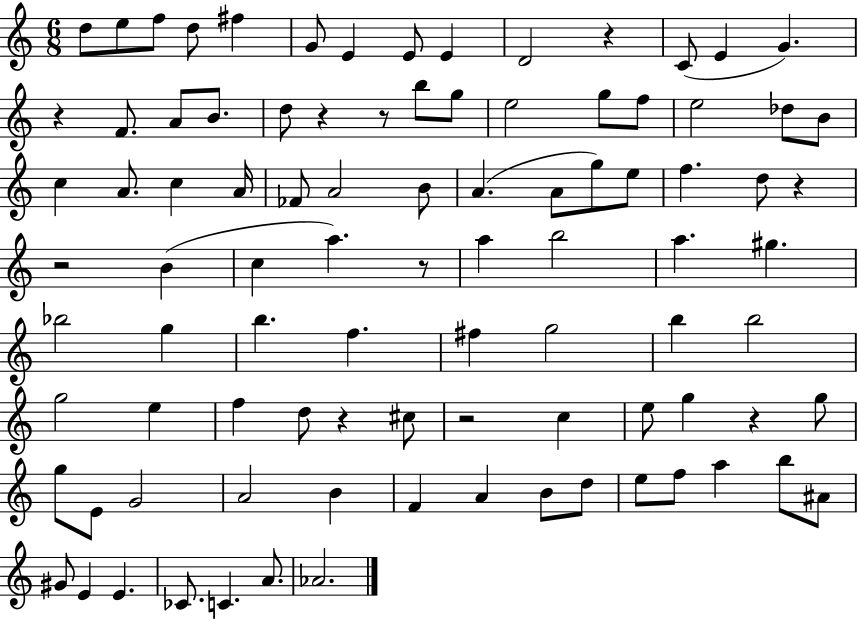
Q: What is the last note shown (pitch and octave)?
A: Ab4